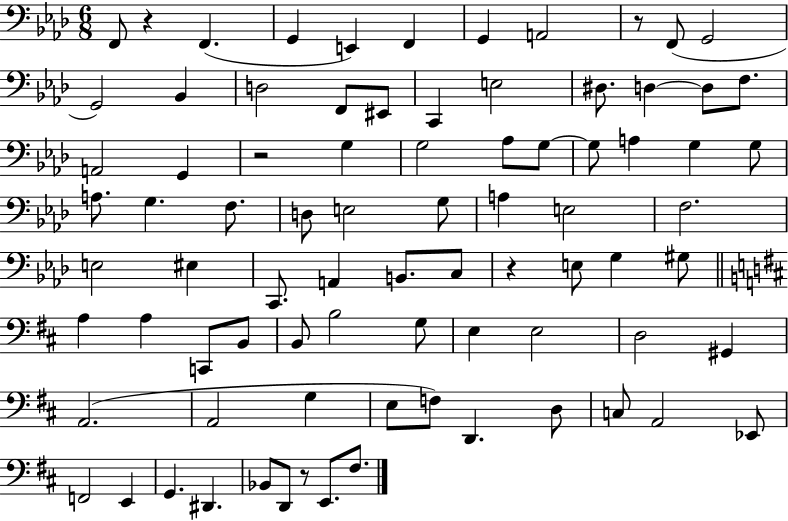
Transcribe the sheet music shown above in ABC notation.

X:1
T:
M:6/8
L:1/8
K:Ab clef=bass
F,, z2 (F,,3 | G,,2 =E,,2) F,,2 | G,,2 =A,,4 | z (F,, G,,4 |
G,,4) B,,2 | =D,4 F,, ^E,, | C,,2 =E,4 | ^D,3/2 =D,2- =D, F,3/2 |
=A,,4 G,,2 | z4 G,2 | G,4 A, G,- | G, =A,2 G,2 G, |
=A,3/2 G,3 F,3/2 | =D, =E,4 G, | =A,2 =E,4 | F,6 |
=E,4 ^E,2 | C,,3/2 =A,,2 =B,,3/2 C, | z2 =E, G,2 ^G, ||
K:D clef=bass
A,2 A,2 =C,, B,, | B,, B,4 G, | E,2 E,4 | D,4 ^G,,2 |
(A,,6 | A,,4 G,2 | E, =F,) D,,3 D, | =C, A,,4 _E,, |
=F,,4 E,,2 | G,,3 ^D,,3 | _B,, D,, z E,,3/2 F,3/2 |]